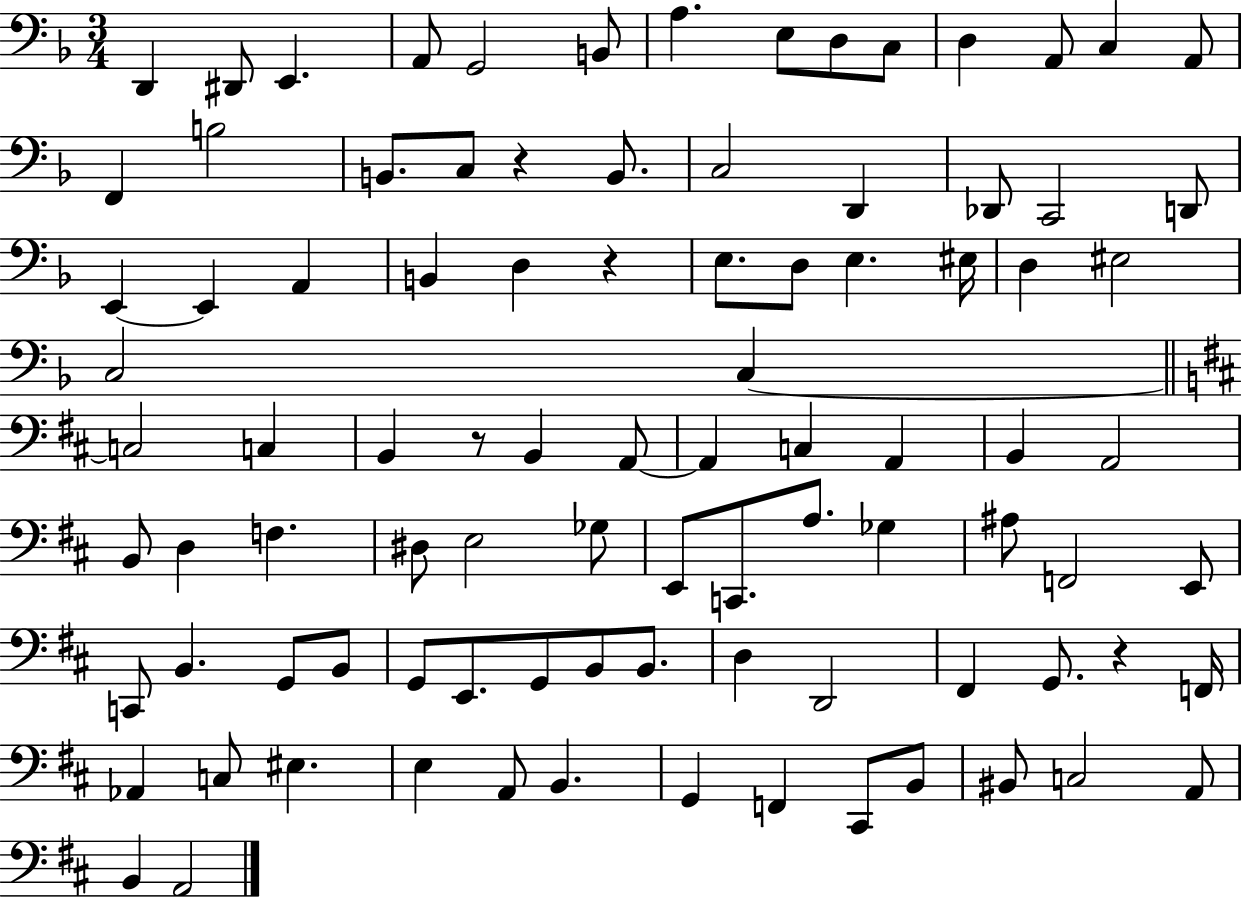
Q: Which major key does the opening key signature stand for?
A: F major